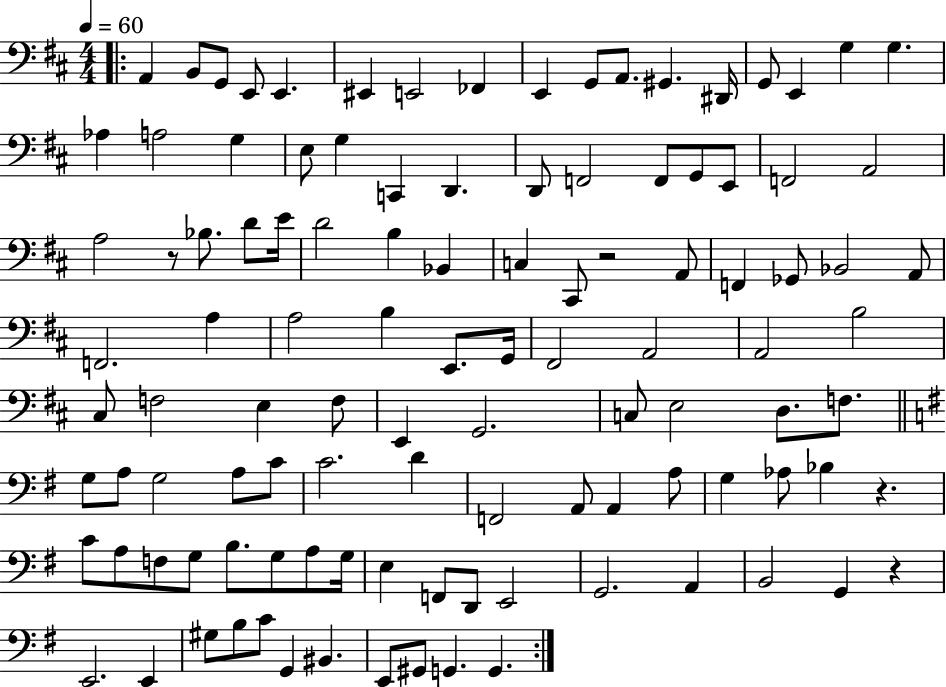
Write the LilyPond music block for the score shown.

{
  \clef bass
  \numericTimeSignature
  \time 4/4
  \key d \major
  \tempo 4 = 60
  \repeat volta 2 { \bar ".|:" a,4 b,8 g,8 e,8 e,4. | eis,4 e,2 fes,4 | e,4 g,8 a,8. gis,4. dis,16 | g,8 e,4 g4 g4. | \break aes4 a2 g4 | e8 g4 c,4 d,4. | d,8 f,2 f,8 g,8 e,8 | f,2 a,2 | \break a2 r8 bes8. d'8 e'16 | d'2 b4 bes,4 | c4 cis,8 r2 a,8 | f,4 ges,8 bes,2 a,8 | \break f,2. a4 | a2 b4 e,8. g,16 | fis,2 a,2 | a,2 b2 | \break cis8 f2 e4 f8 | e,4 g,2. | c8 e2 d8. f8. | \bar "||" \break \key e \minor g8 a8 g2 a8 c'8 | c'2. d'4 | f,2 a,8 a,4 a8 | g4 aes8 bes4 r4. | \break c'8 a8 f8 g8 b8. g8 a8 g16 | e4 f,8 d,8 e,2 | g,2. a,4 | b,2 g,4 r4 | \break e,2. e,4 | gis8 b8 c'8 g,4 bis,4. | e,8 gis,8 g,4. g,4. | }
}